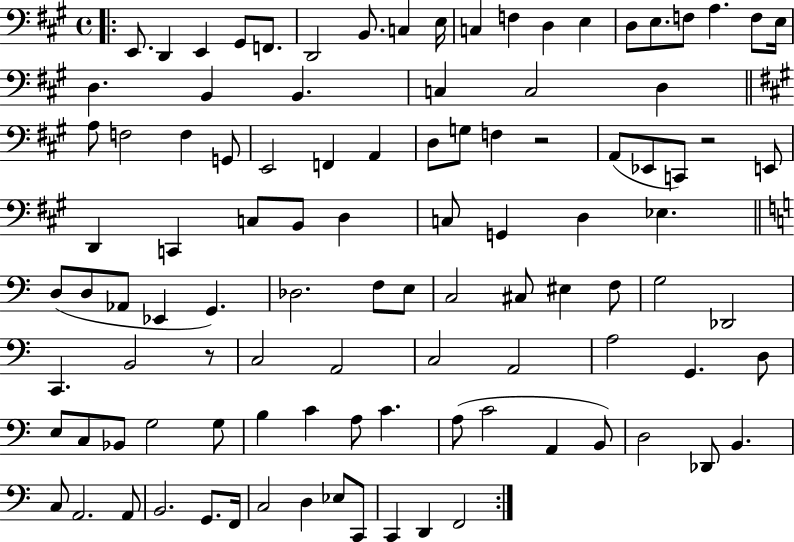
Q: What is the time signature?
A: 4/4